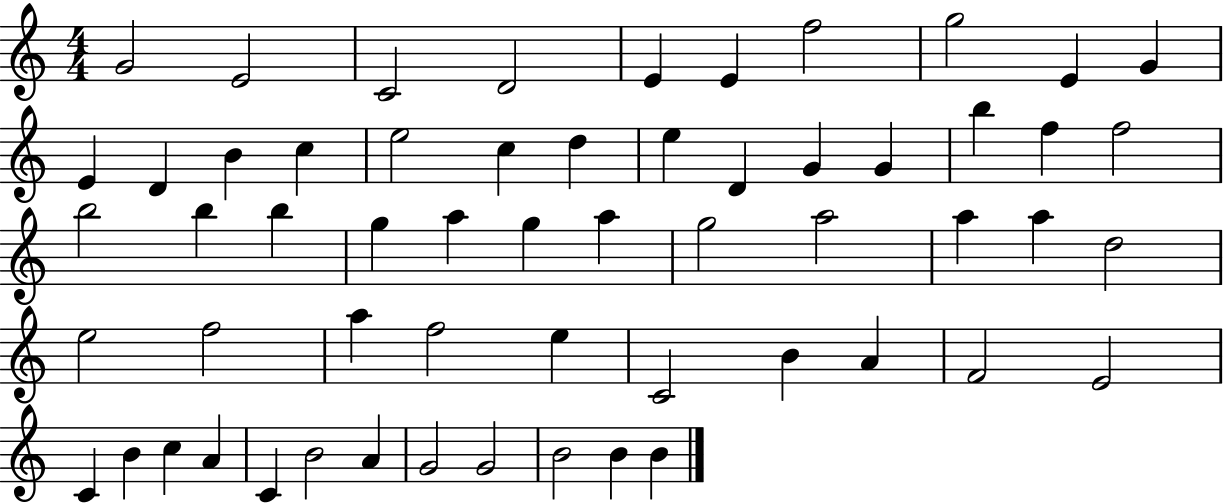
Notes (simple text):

G4/h E4/h C4/h D4/h E4/q E4/q F5/h G5/h E4/q G4/q E4/q D4/q B4/q C5/q E5/h C5/q D5/q E5/q D4/q G4/q G4/q B5/q F5/q F5/h B5/h B5/q B5/q G5/q A5/q G5/q A5/q G5/h A5/h A5/q A5/q D5/h E5/h F5/h A5/q F5/h E5/q C4/h B4/q A4/q F4/h E4/h C4/q B4/q C5/q A4/q C4/q B4/h A4/q G4/h G4/h B4/h B4/q B4/q